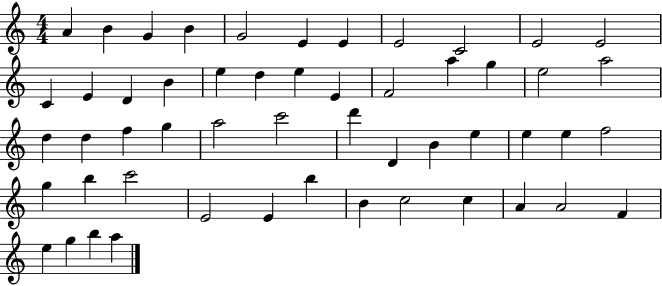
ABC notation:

X:1
T:
M:4/4
L:1/8
K:C
A2 B2 G2 B2 | G4 E2 E2 | E4 C4 | E4 E4 |
C2 E2 D2 B2 | e2 d2 e2 E2 | F4 a2 g2 | e4 a4 |
d2 d2 f2 g2 | a4 c'4 | d'2 D2 B2 e2 | e2 e2 f4 |
g2 b2 c'4 | E4 E2 b2 | B2 c4 c2 | A2 A4 F2 |
e2 g2 b2 a2 |]